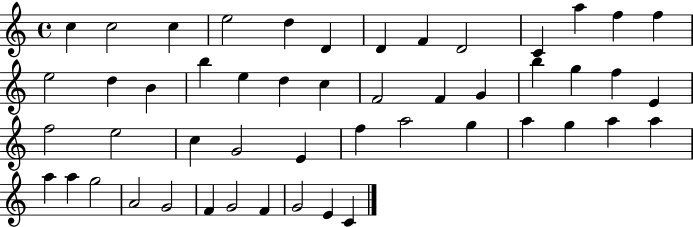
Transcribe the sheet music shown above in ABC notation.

X:1
T:
M:C
L:1/8
K:C
c2 c4 c2 | e4 d2 D2 | D2 F2 D4 | C2 a2 f2 f2 |
e4 d2 B2 | b2 e2 d2 c2 | F4 F2 G2 | b2 g2 f2 E2 |
f4 e4 | c2 G4 E2 | f2 a4 g2 | a2 g2 a2 a2 |
a2 a2 g4 | A4 G4 | F2 G4 F2 | G4 E2 C2 |]